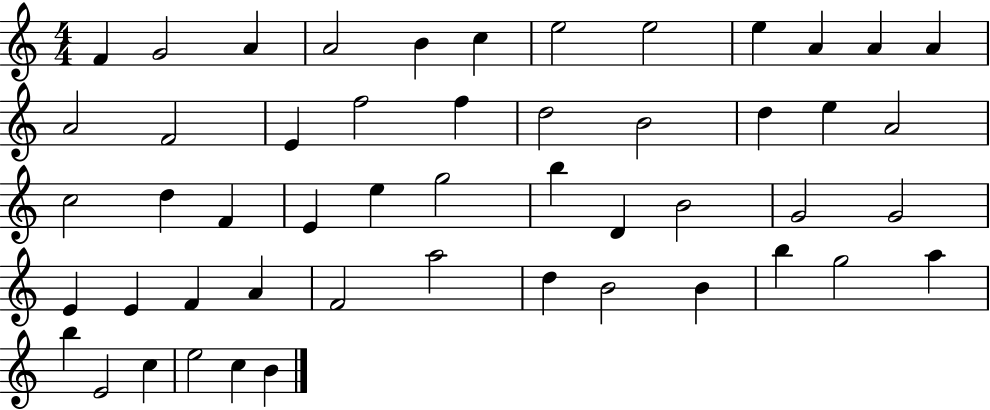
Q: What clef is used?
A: treble